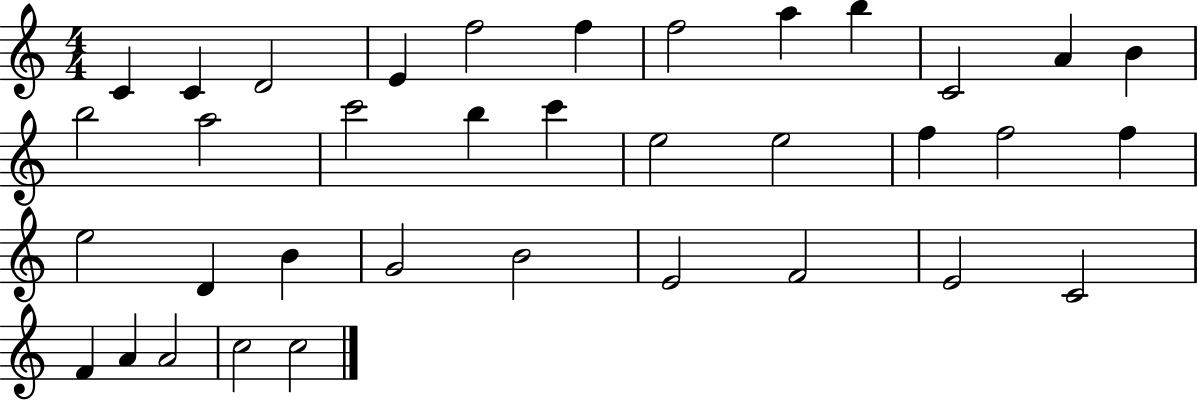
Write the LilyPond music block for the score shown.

{
  \clef treble
  \numericTimeSignature
  \time 4/4
  \key c \major
  c'4 c'4 d'2 | e'4 f''2 f''4 | f''2 a''4 b''4 | c'2 a'4 b'4 | \break b''2 a''2 | c'''2 b''4 c'''4 | e''2 e''2 | f''4 f''2 f''4 | \break e''2 d'4 b'4 | g'2 b'2 | e'2 f'2 | e'2 c'2 | \break f'4 a'4 a'2 | c''2 c''2 | \bar "|."
}